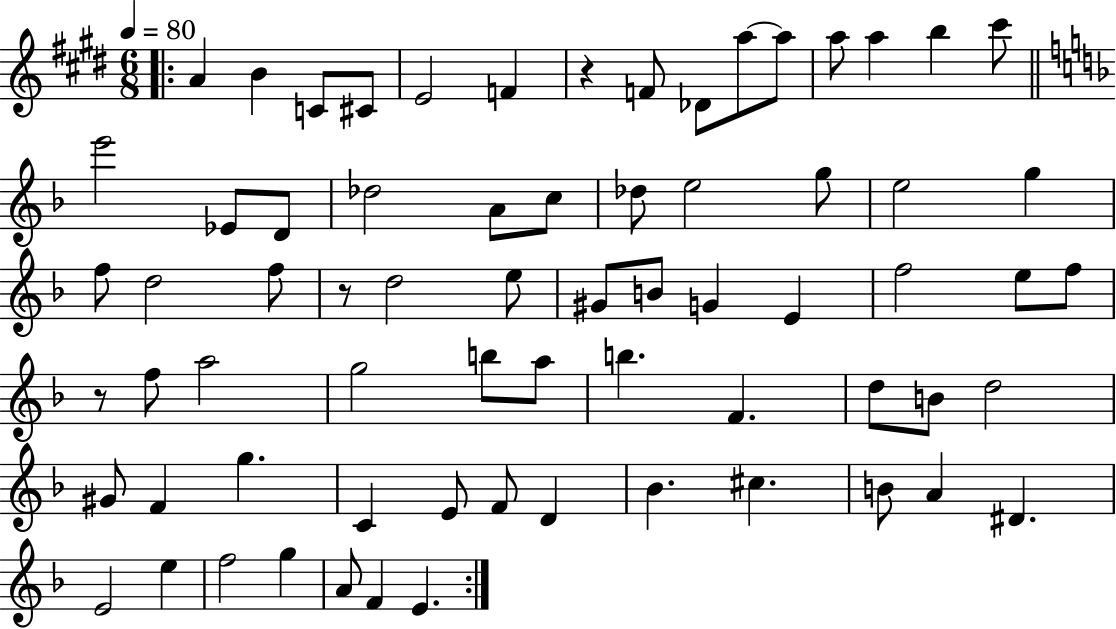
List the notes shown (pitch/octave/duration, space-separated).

A4/q B4/q C4/e C#4/e E4/h F4/q R/q F4/e Db4/e A5/e A5/e A5/e A5/q B5/q C#6/e E6/h Eb4/e D4/e Db5/h A4/e C5/e Db5/e E5/h G5/e E5/h G5/q F5/e D5/h F5/e R/e D5/h E5/e G#4/e B4/e G4/q E4/q F5/h E5/e F5/e R/e F5/e A5/h G5/h B5/e A5/e B5/q. F4/q. D5/e B4/e D5/h G#4/e F4/q G5/q. C4/q E4/e F4/e D4/q Bb4/q. C#5/q. B4/e A4/q D#4/q. E4/h E5/q F5/h G5/q A4/e F4/q E4/q.